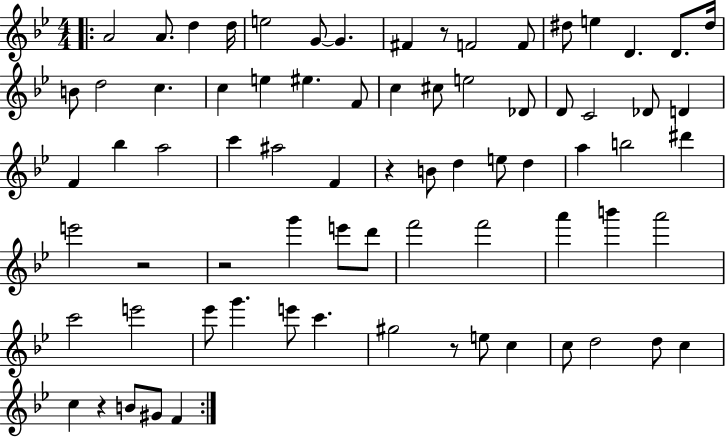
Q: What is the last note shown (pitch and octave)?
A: F4